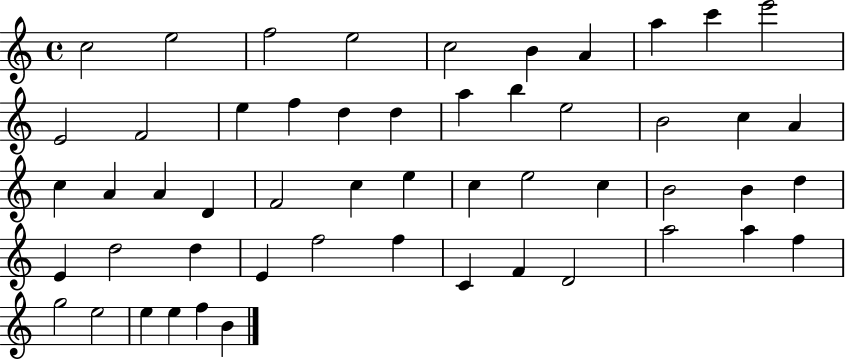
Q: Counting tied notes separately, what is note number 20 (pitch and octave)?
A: B4